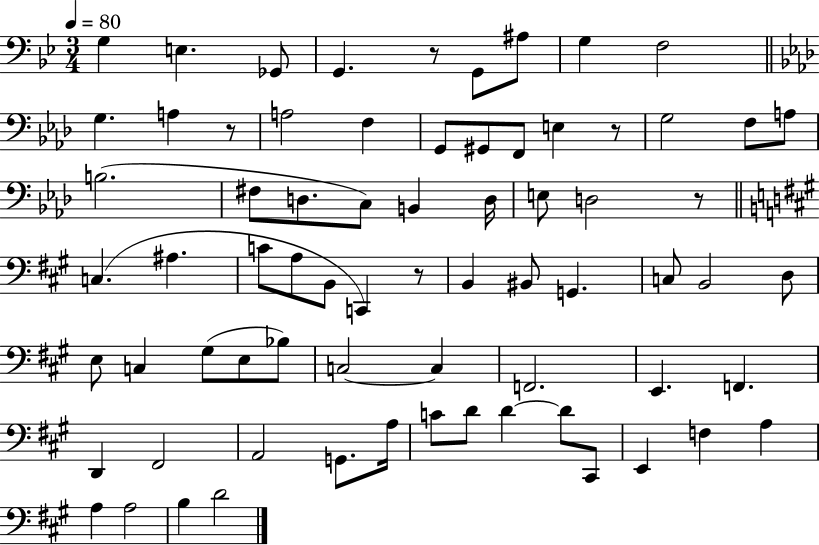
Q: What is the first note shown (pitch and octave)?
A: G3